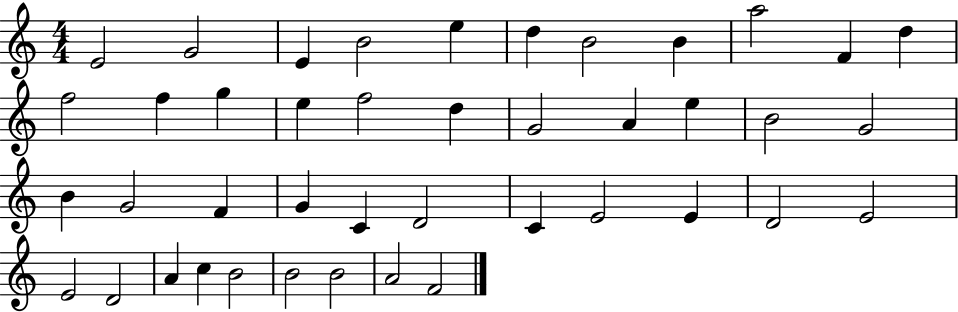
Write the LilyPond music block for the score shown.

{
  \clef treble
  \numericTimeSignature
  \time 4/4
  \key c \major
  e'2 g'2 | e'4 b'2 e''4 | d''4 b'2 b'4 | a''2 f'4 d''4 | \break f''2 f''4 g''4 | e''4 f''2 d''4 | g'2 a'4 e''4 | b'2 g'2 | \break b'4 g'2 f'4 | g'4 c'4 d'2 | c'4 e'2 e'4 | d'2 e'2 | \break e'2 d'2 | a'4 c''4 b'2 | b'2 b'2 | a'2 f'2 | \break \bar "|."
}